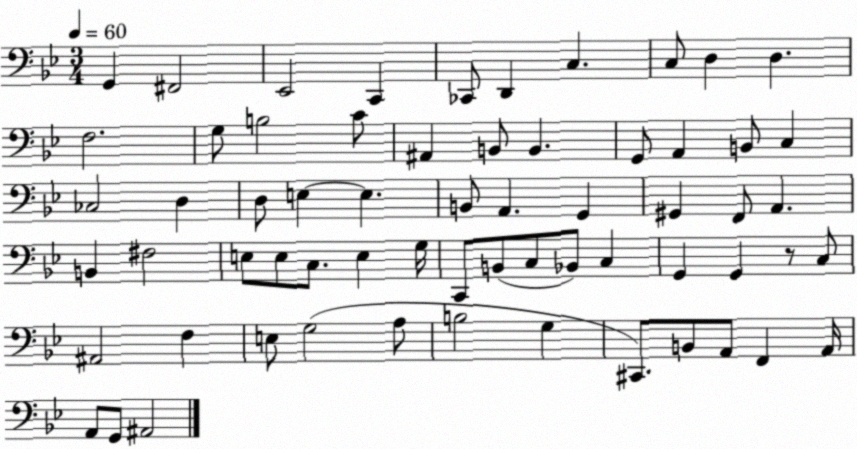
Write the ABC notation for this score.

X:1
T:
M:3/4
L:1/8
Q:1/4=60
K:Bb clef=bass
G,,2 ^F,,4 | E,,4 C,,2 | _C,, D,,2 =C,3 | C, D,2 D,3 |
F,6 | G, =B,4 C | ^A,,2 =B,, =B,,3 | G,, A,,2 =B,, C,2 |
_C,4 D,2 | D, =E,2- =E,3 | =B,, A,,3 G,,2 | ^G,,2 F,, A,,3 |
=B,,2 ^F,4 | =E, =E, C,3/2 =E,2 G,/2 | C,, (=B,, C, _B,,) C,2 | G,,2 G,,2 z C, |
^A,,4 F,2 | =E, (G,4 A, | =B,4 G,2 | ^C,,3/2) =B,, A,, F,,2 A,,/2 |
A,, G,, ^A,,4 |]